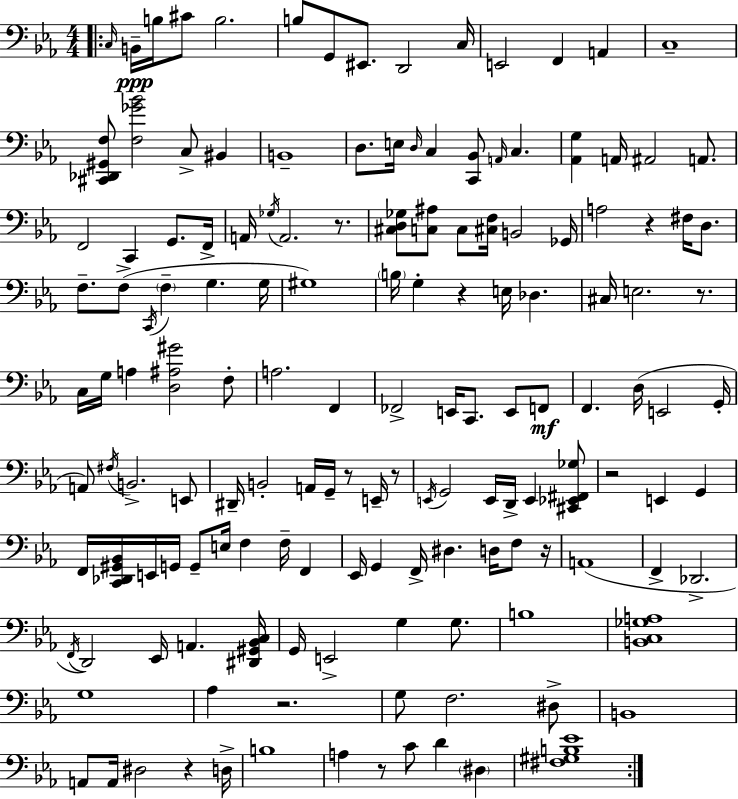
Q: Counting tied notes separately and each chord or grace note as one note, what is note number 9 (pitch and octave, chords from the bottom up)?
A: D2